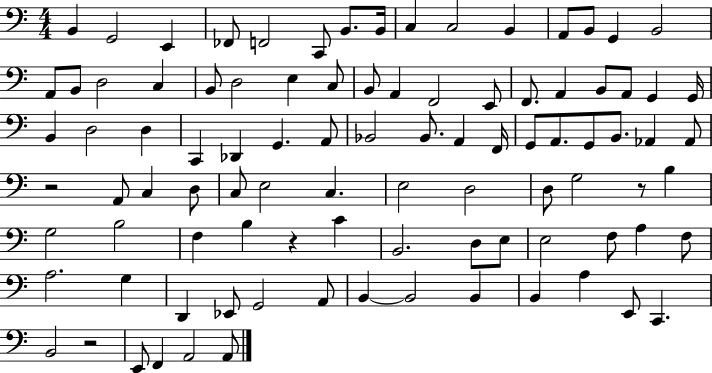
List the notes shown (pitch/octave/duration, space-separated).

B2/q G2/h E2/q Fb2/e F2/h C2/e B2/e. B2/s C3/q C3/h B2/q A2/e B2/e G2/q B2/h A2/e B2/e D3/h C3/q B2/e D3/h E3/q C3/e B2/e A2/q F2/h E2/e F2/e. A2/q B2/e A2/e G2/q G2/s B2/q D3/h D3/q C2/q Db2/q G2/q. A2/e Bb2/h Bb2/e. A2/q F2/s G2/e A2/e. G2/e B2/e. Ab2/q Ab2/e R/h A2/e C3/q D3/e C3/e E3/h C3/q. E3/h D3/h D3/e G3/h R/e B3/q G3/h B3/h F3/q B3/q R/q C4/q B2/h. D3/e E3/e E3/h F3/e A3/q F3/e A3/h. G3/q D2/q Eb2/e G2/h A2/e B2/q B2/h B2/q B2/q A3/q E2/e C2/q. B2/h R/h E2/e F2/q A2/h A2/e